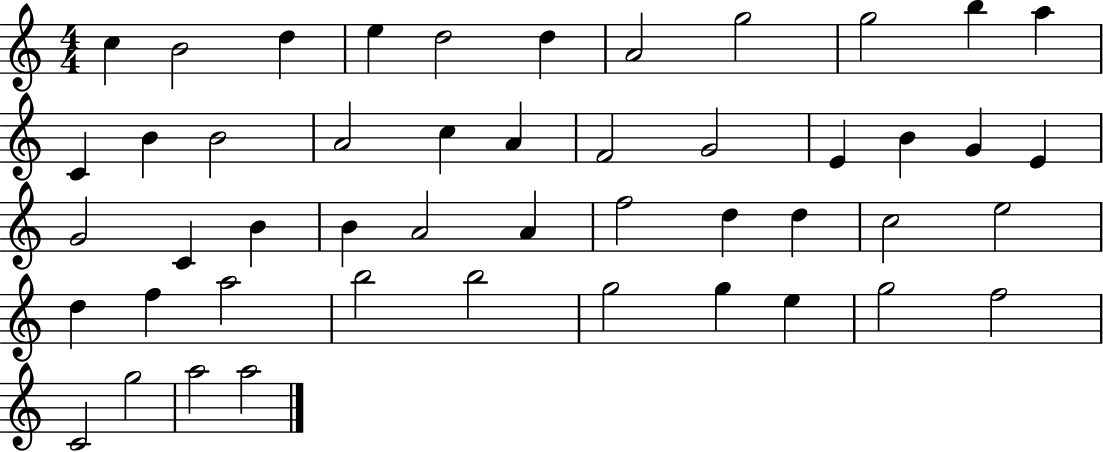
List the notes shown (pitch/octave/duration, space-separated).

C5/q B4/h D5/q E5/q D5/h D5/q A4/h G5/h G5/h B5/q A5/q C4/q B4/q B4/h A4/h C5/q A4/q F4/h G4/h E4/q B4/q G4/q E4/q G4/h C4/q B4/q B4/q A4/h A4/q F5/h D5/q D5/q C5/h E5/h D5/q F5/q A5/h B5/h B5/h G5/h G5/q E5/q G5/h F5/h C4/h G5/h A5/h A5/h